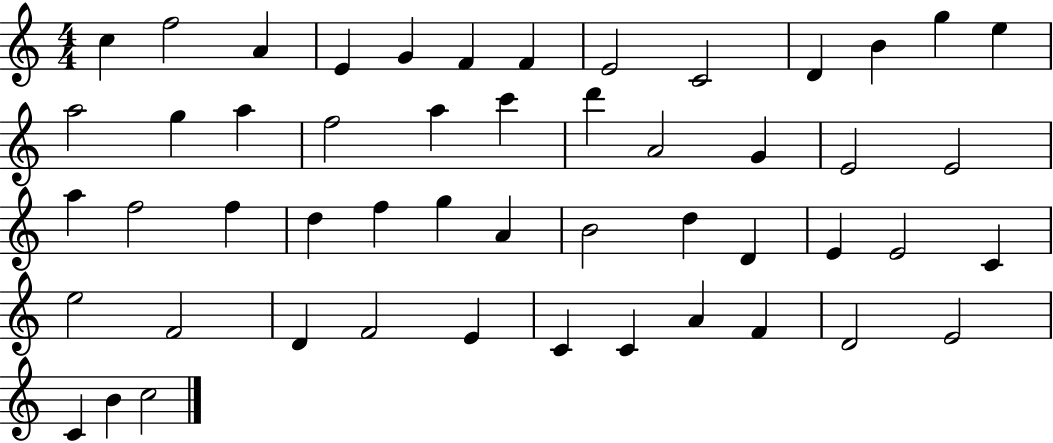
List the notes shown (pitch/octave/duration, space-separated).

C5/q F5/h A4/q E4/q G4/q F4/q F4/q E4/h C4/h D4/q B4/q G5/q E5/q A5/h G5/q A5/q F5/h A5/q C6/q D6/q A4/h G4/q E4/h E4/h A5/q F5/h F5/q D5/q F5/q G5/q A4/q B4/h D5/q D4/q E4/q E4/h C4/q E5/h F4/h D4/q F4/h E4/q C4/q C4/q A4/q F4/q D4/h E4/h C4/q B4/q C5/h